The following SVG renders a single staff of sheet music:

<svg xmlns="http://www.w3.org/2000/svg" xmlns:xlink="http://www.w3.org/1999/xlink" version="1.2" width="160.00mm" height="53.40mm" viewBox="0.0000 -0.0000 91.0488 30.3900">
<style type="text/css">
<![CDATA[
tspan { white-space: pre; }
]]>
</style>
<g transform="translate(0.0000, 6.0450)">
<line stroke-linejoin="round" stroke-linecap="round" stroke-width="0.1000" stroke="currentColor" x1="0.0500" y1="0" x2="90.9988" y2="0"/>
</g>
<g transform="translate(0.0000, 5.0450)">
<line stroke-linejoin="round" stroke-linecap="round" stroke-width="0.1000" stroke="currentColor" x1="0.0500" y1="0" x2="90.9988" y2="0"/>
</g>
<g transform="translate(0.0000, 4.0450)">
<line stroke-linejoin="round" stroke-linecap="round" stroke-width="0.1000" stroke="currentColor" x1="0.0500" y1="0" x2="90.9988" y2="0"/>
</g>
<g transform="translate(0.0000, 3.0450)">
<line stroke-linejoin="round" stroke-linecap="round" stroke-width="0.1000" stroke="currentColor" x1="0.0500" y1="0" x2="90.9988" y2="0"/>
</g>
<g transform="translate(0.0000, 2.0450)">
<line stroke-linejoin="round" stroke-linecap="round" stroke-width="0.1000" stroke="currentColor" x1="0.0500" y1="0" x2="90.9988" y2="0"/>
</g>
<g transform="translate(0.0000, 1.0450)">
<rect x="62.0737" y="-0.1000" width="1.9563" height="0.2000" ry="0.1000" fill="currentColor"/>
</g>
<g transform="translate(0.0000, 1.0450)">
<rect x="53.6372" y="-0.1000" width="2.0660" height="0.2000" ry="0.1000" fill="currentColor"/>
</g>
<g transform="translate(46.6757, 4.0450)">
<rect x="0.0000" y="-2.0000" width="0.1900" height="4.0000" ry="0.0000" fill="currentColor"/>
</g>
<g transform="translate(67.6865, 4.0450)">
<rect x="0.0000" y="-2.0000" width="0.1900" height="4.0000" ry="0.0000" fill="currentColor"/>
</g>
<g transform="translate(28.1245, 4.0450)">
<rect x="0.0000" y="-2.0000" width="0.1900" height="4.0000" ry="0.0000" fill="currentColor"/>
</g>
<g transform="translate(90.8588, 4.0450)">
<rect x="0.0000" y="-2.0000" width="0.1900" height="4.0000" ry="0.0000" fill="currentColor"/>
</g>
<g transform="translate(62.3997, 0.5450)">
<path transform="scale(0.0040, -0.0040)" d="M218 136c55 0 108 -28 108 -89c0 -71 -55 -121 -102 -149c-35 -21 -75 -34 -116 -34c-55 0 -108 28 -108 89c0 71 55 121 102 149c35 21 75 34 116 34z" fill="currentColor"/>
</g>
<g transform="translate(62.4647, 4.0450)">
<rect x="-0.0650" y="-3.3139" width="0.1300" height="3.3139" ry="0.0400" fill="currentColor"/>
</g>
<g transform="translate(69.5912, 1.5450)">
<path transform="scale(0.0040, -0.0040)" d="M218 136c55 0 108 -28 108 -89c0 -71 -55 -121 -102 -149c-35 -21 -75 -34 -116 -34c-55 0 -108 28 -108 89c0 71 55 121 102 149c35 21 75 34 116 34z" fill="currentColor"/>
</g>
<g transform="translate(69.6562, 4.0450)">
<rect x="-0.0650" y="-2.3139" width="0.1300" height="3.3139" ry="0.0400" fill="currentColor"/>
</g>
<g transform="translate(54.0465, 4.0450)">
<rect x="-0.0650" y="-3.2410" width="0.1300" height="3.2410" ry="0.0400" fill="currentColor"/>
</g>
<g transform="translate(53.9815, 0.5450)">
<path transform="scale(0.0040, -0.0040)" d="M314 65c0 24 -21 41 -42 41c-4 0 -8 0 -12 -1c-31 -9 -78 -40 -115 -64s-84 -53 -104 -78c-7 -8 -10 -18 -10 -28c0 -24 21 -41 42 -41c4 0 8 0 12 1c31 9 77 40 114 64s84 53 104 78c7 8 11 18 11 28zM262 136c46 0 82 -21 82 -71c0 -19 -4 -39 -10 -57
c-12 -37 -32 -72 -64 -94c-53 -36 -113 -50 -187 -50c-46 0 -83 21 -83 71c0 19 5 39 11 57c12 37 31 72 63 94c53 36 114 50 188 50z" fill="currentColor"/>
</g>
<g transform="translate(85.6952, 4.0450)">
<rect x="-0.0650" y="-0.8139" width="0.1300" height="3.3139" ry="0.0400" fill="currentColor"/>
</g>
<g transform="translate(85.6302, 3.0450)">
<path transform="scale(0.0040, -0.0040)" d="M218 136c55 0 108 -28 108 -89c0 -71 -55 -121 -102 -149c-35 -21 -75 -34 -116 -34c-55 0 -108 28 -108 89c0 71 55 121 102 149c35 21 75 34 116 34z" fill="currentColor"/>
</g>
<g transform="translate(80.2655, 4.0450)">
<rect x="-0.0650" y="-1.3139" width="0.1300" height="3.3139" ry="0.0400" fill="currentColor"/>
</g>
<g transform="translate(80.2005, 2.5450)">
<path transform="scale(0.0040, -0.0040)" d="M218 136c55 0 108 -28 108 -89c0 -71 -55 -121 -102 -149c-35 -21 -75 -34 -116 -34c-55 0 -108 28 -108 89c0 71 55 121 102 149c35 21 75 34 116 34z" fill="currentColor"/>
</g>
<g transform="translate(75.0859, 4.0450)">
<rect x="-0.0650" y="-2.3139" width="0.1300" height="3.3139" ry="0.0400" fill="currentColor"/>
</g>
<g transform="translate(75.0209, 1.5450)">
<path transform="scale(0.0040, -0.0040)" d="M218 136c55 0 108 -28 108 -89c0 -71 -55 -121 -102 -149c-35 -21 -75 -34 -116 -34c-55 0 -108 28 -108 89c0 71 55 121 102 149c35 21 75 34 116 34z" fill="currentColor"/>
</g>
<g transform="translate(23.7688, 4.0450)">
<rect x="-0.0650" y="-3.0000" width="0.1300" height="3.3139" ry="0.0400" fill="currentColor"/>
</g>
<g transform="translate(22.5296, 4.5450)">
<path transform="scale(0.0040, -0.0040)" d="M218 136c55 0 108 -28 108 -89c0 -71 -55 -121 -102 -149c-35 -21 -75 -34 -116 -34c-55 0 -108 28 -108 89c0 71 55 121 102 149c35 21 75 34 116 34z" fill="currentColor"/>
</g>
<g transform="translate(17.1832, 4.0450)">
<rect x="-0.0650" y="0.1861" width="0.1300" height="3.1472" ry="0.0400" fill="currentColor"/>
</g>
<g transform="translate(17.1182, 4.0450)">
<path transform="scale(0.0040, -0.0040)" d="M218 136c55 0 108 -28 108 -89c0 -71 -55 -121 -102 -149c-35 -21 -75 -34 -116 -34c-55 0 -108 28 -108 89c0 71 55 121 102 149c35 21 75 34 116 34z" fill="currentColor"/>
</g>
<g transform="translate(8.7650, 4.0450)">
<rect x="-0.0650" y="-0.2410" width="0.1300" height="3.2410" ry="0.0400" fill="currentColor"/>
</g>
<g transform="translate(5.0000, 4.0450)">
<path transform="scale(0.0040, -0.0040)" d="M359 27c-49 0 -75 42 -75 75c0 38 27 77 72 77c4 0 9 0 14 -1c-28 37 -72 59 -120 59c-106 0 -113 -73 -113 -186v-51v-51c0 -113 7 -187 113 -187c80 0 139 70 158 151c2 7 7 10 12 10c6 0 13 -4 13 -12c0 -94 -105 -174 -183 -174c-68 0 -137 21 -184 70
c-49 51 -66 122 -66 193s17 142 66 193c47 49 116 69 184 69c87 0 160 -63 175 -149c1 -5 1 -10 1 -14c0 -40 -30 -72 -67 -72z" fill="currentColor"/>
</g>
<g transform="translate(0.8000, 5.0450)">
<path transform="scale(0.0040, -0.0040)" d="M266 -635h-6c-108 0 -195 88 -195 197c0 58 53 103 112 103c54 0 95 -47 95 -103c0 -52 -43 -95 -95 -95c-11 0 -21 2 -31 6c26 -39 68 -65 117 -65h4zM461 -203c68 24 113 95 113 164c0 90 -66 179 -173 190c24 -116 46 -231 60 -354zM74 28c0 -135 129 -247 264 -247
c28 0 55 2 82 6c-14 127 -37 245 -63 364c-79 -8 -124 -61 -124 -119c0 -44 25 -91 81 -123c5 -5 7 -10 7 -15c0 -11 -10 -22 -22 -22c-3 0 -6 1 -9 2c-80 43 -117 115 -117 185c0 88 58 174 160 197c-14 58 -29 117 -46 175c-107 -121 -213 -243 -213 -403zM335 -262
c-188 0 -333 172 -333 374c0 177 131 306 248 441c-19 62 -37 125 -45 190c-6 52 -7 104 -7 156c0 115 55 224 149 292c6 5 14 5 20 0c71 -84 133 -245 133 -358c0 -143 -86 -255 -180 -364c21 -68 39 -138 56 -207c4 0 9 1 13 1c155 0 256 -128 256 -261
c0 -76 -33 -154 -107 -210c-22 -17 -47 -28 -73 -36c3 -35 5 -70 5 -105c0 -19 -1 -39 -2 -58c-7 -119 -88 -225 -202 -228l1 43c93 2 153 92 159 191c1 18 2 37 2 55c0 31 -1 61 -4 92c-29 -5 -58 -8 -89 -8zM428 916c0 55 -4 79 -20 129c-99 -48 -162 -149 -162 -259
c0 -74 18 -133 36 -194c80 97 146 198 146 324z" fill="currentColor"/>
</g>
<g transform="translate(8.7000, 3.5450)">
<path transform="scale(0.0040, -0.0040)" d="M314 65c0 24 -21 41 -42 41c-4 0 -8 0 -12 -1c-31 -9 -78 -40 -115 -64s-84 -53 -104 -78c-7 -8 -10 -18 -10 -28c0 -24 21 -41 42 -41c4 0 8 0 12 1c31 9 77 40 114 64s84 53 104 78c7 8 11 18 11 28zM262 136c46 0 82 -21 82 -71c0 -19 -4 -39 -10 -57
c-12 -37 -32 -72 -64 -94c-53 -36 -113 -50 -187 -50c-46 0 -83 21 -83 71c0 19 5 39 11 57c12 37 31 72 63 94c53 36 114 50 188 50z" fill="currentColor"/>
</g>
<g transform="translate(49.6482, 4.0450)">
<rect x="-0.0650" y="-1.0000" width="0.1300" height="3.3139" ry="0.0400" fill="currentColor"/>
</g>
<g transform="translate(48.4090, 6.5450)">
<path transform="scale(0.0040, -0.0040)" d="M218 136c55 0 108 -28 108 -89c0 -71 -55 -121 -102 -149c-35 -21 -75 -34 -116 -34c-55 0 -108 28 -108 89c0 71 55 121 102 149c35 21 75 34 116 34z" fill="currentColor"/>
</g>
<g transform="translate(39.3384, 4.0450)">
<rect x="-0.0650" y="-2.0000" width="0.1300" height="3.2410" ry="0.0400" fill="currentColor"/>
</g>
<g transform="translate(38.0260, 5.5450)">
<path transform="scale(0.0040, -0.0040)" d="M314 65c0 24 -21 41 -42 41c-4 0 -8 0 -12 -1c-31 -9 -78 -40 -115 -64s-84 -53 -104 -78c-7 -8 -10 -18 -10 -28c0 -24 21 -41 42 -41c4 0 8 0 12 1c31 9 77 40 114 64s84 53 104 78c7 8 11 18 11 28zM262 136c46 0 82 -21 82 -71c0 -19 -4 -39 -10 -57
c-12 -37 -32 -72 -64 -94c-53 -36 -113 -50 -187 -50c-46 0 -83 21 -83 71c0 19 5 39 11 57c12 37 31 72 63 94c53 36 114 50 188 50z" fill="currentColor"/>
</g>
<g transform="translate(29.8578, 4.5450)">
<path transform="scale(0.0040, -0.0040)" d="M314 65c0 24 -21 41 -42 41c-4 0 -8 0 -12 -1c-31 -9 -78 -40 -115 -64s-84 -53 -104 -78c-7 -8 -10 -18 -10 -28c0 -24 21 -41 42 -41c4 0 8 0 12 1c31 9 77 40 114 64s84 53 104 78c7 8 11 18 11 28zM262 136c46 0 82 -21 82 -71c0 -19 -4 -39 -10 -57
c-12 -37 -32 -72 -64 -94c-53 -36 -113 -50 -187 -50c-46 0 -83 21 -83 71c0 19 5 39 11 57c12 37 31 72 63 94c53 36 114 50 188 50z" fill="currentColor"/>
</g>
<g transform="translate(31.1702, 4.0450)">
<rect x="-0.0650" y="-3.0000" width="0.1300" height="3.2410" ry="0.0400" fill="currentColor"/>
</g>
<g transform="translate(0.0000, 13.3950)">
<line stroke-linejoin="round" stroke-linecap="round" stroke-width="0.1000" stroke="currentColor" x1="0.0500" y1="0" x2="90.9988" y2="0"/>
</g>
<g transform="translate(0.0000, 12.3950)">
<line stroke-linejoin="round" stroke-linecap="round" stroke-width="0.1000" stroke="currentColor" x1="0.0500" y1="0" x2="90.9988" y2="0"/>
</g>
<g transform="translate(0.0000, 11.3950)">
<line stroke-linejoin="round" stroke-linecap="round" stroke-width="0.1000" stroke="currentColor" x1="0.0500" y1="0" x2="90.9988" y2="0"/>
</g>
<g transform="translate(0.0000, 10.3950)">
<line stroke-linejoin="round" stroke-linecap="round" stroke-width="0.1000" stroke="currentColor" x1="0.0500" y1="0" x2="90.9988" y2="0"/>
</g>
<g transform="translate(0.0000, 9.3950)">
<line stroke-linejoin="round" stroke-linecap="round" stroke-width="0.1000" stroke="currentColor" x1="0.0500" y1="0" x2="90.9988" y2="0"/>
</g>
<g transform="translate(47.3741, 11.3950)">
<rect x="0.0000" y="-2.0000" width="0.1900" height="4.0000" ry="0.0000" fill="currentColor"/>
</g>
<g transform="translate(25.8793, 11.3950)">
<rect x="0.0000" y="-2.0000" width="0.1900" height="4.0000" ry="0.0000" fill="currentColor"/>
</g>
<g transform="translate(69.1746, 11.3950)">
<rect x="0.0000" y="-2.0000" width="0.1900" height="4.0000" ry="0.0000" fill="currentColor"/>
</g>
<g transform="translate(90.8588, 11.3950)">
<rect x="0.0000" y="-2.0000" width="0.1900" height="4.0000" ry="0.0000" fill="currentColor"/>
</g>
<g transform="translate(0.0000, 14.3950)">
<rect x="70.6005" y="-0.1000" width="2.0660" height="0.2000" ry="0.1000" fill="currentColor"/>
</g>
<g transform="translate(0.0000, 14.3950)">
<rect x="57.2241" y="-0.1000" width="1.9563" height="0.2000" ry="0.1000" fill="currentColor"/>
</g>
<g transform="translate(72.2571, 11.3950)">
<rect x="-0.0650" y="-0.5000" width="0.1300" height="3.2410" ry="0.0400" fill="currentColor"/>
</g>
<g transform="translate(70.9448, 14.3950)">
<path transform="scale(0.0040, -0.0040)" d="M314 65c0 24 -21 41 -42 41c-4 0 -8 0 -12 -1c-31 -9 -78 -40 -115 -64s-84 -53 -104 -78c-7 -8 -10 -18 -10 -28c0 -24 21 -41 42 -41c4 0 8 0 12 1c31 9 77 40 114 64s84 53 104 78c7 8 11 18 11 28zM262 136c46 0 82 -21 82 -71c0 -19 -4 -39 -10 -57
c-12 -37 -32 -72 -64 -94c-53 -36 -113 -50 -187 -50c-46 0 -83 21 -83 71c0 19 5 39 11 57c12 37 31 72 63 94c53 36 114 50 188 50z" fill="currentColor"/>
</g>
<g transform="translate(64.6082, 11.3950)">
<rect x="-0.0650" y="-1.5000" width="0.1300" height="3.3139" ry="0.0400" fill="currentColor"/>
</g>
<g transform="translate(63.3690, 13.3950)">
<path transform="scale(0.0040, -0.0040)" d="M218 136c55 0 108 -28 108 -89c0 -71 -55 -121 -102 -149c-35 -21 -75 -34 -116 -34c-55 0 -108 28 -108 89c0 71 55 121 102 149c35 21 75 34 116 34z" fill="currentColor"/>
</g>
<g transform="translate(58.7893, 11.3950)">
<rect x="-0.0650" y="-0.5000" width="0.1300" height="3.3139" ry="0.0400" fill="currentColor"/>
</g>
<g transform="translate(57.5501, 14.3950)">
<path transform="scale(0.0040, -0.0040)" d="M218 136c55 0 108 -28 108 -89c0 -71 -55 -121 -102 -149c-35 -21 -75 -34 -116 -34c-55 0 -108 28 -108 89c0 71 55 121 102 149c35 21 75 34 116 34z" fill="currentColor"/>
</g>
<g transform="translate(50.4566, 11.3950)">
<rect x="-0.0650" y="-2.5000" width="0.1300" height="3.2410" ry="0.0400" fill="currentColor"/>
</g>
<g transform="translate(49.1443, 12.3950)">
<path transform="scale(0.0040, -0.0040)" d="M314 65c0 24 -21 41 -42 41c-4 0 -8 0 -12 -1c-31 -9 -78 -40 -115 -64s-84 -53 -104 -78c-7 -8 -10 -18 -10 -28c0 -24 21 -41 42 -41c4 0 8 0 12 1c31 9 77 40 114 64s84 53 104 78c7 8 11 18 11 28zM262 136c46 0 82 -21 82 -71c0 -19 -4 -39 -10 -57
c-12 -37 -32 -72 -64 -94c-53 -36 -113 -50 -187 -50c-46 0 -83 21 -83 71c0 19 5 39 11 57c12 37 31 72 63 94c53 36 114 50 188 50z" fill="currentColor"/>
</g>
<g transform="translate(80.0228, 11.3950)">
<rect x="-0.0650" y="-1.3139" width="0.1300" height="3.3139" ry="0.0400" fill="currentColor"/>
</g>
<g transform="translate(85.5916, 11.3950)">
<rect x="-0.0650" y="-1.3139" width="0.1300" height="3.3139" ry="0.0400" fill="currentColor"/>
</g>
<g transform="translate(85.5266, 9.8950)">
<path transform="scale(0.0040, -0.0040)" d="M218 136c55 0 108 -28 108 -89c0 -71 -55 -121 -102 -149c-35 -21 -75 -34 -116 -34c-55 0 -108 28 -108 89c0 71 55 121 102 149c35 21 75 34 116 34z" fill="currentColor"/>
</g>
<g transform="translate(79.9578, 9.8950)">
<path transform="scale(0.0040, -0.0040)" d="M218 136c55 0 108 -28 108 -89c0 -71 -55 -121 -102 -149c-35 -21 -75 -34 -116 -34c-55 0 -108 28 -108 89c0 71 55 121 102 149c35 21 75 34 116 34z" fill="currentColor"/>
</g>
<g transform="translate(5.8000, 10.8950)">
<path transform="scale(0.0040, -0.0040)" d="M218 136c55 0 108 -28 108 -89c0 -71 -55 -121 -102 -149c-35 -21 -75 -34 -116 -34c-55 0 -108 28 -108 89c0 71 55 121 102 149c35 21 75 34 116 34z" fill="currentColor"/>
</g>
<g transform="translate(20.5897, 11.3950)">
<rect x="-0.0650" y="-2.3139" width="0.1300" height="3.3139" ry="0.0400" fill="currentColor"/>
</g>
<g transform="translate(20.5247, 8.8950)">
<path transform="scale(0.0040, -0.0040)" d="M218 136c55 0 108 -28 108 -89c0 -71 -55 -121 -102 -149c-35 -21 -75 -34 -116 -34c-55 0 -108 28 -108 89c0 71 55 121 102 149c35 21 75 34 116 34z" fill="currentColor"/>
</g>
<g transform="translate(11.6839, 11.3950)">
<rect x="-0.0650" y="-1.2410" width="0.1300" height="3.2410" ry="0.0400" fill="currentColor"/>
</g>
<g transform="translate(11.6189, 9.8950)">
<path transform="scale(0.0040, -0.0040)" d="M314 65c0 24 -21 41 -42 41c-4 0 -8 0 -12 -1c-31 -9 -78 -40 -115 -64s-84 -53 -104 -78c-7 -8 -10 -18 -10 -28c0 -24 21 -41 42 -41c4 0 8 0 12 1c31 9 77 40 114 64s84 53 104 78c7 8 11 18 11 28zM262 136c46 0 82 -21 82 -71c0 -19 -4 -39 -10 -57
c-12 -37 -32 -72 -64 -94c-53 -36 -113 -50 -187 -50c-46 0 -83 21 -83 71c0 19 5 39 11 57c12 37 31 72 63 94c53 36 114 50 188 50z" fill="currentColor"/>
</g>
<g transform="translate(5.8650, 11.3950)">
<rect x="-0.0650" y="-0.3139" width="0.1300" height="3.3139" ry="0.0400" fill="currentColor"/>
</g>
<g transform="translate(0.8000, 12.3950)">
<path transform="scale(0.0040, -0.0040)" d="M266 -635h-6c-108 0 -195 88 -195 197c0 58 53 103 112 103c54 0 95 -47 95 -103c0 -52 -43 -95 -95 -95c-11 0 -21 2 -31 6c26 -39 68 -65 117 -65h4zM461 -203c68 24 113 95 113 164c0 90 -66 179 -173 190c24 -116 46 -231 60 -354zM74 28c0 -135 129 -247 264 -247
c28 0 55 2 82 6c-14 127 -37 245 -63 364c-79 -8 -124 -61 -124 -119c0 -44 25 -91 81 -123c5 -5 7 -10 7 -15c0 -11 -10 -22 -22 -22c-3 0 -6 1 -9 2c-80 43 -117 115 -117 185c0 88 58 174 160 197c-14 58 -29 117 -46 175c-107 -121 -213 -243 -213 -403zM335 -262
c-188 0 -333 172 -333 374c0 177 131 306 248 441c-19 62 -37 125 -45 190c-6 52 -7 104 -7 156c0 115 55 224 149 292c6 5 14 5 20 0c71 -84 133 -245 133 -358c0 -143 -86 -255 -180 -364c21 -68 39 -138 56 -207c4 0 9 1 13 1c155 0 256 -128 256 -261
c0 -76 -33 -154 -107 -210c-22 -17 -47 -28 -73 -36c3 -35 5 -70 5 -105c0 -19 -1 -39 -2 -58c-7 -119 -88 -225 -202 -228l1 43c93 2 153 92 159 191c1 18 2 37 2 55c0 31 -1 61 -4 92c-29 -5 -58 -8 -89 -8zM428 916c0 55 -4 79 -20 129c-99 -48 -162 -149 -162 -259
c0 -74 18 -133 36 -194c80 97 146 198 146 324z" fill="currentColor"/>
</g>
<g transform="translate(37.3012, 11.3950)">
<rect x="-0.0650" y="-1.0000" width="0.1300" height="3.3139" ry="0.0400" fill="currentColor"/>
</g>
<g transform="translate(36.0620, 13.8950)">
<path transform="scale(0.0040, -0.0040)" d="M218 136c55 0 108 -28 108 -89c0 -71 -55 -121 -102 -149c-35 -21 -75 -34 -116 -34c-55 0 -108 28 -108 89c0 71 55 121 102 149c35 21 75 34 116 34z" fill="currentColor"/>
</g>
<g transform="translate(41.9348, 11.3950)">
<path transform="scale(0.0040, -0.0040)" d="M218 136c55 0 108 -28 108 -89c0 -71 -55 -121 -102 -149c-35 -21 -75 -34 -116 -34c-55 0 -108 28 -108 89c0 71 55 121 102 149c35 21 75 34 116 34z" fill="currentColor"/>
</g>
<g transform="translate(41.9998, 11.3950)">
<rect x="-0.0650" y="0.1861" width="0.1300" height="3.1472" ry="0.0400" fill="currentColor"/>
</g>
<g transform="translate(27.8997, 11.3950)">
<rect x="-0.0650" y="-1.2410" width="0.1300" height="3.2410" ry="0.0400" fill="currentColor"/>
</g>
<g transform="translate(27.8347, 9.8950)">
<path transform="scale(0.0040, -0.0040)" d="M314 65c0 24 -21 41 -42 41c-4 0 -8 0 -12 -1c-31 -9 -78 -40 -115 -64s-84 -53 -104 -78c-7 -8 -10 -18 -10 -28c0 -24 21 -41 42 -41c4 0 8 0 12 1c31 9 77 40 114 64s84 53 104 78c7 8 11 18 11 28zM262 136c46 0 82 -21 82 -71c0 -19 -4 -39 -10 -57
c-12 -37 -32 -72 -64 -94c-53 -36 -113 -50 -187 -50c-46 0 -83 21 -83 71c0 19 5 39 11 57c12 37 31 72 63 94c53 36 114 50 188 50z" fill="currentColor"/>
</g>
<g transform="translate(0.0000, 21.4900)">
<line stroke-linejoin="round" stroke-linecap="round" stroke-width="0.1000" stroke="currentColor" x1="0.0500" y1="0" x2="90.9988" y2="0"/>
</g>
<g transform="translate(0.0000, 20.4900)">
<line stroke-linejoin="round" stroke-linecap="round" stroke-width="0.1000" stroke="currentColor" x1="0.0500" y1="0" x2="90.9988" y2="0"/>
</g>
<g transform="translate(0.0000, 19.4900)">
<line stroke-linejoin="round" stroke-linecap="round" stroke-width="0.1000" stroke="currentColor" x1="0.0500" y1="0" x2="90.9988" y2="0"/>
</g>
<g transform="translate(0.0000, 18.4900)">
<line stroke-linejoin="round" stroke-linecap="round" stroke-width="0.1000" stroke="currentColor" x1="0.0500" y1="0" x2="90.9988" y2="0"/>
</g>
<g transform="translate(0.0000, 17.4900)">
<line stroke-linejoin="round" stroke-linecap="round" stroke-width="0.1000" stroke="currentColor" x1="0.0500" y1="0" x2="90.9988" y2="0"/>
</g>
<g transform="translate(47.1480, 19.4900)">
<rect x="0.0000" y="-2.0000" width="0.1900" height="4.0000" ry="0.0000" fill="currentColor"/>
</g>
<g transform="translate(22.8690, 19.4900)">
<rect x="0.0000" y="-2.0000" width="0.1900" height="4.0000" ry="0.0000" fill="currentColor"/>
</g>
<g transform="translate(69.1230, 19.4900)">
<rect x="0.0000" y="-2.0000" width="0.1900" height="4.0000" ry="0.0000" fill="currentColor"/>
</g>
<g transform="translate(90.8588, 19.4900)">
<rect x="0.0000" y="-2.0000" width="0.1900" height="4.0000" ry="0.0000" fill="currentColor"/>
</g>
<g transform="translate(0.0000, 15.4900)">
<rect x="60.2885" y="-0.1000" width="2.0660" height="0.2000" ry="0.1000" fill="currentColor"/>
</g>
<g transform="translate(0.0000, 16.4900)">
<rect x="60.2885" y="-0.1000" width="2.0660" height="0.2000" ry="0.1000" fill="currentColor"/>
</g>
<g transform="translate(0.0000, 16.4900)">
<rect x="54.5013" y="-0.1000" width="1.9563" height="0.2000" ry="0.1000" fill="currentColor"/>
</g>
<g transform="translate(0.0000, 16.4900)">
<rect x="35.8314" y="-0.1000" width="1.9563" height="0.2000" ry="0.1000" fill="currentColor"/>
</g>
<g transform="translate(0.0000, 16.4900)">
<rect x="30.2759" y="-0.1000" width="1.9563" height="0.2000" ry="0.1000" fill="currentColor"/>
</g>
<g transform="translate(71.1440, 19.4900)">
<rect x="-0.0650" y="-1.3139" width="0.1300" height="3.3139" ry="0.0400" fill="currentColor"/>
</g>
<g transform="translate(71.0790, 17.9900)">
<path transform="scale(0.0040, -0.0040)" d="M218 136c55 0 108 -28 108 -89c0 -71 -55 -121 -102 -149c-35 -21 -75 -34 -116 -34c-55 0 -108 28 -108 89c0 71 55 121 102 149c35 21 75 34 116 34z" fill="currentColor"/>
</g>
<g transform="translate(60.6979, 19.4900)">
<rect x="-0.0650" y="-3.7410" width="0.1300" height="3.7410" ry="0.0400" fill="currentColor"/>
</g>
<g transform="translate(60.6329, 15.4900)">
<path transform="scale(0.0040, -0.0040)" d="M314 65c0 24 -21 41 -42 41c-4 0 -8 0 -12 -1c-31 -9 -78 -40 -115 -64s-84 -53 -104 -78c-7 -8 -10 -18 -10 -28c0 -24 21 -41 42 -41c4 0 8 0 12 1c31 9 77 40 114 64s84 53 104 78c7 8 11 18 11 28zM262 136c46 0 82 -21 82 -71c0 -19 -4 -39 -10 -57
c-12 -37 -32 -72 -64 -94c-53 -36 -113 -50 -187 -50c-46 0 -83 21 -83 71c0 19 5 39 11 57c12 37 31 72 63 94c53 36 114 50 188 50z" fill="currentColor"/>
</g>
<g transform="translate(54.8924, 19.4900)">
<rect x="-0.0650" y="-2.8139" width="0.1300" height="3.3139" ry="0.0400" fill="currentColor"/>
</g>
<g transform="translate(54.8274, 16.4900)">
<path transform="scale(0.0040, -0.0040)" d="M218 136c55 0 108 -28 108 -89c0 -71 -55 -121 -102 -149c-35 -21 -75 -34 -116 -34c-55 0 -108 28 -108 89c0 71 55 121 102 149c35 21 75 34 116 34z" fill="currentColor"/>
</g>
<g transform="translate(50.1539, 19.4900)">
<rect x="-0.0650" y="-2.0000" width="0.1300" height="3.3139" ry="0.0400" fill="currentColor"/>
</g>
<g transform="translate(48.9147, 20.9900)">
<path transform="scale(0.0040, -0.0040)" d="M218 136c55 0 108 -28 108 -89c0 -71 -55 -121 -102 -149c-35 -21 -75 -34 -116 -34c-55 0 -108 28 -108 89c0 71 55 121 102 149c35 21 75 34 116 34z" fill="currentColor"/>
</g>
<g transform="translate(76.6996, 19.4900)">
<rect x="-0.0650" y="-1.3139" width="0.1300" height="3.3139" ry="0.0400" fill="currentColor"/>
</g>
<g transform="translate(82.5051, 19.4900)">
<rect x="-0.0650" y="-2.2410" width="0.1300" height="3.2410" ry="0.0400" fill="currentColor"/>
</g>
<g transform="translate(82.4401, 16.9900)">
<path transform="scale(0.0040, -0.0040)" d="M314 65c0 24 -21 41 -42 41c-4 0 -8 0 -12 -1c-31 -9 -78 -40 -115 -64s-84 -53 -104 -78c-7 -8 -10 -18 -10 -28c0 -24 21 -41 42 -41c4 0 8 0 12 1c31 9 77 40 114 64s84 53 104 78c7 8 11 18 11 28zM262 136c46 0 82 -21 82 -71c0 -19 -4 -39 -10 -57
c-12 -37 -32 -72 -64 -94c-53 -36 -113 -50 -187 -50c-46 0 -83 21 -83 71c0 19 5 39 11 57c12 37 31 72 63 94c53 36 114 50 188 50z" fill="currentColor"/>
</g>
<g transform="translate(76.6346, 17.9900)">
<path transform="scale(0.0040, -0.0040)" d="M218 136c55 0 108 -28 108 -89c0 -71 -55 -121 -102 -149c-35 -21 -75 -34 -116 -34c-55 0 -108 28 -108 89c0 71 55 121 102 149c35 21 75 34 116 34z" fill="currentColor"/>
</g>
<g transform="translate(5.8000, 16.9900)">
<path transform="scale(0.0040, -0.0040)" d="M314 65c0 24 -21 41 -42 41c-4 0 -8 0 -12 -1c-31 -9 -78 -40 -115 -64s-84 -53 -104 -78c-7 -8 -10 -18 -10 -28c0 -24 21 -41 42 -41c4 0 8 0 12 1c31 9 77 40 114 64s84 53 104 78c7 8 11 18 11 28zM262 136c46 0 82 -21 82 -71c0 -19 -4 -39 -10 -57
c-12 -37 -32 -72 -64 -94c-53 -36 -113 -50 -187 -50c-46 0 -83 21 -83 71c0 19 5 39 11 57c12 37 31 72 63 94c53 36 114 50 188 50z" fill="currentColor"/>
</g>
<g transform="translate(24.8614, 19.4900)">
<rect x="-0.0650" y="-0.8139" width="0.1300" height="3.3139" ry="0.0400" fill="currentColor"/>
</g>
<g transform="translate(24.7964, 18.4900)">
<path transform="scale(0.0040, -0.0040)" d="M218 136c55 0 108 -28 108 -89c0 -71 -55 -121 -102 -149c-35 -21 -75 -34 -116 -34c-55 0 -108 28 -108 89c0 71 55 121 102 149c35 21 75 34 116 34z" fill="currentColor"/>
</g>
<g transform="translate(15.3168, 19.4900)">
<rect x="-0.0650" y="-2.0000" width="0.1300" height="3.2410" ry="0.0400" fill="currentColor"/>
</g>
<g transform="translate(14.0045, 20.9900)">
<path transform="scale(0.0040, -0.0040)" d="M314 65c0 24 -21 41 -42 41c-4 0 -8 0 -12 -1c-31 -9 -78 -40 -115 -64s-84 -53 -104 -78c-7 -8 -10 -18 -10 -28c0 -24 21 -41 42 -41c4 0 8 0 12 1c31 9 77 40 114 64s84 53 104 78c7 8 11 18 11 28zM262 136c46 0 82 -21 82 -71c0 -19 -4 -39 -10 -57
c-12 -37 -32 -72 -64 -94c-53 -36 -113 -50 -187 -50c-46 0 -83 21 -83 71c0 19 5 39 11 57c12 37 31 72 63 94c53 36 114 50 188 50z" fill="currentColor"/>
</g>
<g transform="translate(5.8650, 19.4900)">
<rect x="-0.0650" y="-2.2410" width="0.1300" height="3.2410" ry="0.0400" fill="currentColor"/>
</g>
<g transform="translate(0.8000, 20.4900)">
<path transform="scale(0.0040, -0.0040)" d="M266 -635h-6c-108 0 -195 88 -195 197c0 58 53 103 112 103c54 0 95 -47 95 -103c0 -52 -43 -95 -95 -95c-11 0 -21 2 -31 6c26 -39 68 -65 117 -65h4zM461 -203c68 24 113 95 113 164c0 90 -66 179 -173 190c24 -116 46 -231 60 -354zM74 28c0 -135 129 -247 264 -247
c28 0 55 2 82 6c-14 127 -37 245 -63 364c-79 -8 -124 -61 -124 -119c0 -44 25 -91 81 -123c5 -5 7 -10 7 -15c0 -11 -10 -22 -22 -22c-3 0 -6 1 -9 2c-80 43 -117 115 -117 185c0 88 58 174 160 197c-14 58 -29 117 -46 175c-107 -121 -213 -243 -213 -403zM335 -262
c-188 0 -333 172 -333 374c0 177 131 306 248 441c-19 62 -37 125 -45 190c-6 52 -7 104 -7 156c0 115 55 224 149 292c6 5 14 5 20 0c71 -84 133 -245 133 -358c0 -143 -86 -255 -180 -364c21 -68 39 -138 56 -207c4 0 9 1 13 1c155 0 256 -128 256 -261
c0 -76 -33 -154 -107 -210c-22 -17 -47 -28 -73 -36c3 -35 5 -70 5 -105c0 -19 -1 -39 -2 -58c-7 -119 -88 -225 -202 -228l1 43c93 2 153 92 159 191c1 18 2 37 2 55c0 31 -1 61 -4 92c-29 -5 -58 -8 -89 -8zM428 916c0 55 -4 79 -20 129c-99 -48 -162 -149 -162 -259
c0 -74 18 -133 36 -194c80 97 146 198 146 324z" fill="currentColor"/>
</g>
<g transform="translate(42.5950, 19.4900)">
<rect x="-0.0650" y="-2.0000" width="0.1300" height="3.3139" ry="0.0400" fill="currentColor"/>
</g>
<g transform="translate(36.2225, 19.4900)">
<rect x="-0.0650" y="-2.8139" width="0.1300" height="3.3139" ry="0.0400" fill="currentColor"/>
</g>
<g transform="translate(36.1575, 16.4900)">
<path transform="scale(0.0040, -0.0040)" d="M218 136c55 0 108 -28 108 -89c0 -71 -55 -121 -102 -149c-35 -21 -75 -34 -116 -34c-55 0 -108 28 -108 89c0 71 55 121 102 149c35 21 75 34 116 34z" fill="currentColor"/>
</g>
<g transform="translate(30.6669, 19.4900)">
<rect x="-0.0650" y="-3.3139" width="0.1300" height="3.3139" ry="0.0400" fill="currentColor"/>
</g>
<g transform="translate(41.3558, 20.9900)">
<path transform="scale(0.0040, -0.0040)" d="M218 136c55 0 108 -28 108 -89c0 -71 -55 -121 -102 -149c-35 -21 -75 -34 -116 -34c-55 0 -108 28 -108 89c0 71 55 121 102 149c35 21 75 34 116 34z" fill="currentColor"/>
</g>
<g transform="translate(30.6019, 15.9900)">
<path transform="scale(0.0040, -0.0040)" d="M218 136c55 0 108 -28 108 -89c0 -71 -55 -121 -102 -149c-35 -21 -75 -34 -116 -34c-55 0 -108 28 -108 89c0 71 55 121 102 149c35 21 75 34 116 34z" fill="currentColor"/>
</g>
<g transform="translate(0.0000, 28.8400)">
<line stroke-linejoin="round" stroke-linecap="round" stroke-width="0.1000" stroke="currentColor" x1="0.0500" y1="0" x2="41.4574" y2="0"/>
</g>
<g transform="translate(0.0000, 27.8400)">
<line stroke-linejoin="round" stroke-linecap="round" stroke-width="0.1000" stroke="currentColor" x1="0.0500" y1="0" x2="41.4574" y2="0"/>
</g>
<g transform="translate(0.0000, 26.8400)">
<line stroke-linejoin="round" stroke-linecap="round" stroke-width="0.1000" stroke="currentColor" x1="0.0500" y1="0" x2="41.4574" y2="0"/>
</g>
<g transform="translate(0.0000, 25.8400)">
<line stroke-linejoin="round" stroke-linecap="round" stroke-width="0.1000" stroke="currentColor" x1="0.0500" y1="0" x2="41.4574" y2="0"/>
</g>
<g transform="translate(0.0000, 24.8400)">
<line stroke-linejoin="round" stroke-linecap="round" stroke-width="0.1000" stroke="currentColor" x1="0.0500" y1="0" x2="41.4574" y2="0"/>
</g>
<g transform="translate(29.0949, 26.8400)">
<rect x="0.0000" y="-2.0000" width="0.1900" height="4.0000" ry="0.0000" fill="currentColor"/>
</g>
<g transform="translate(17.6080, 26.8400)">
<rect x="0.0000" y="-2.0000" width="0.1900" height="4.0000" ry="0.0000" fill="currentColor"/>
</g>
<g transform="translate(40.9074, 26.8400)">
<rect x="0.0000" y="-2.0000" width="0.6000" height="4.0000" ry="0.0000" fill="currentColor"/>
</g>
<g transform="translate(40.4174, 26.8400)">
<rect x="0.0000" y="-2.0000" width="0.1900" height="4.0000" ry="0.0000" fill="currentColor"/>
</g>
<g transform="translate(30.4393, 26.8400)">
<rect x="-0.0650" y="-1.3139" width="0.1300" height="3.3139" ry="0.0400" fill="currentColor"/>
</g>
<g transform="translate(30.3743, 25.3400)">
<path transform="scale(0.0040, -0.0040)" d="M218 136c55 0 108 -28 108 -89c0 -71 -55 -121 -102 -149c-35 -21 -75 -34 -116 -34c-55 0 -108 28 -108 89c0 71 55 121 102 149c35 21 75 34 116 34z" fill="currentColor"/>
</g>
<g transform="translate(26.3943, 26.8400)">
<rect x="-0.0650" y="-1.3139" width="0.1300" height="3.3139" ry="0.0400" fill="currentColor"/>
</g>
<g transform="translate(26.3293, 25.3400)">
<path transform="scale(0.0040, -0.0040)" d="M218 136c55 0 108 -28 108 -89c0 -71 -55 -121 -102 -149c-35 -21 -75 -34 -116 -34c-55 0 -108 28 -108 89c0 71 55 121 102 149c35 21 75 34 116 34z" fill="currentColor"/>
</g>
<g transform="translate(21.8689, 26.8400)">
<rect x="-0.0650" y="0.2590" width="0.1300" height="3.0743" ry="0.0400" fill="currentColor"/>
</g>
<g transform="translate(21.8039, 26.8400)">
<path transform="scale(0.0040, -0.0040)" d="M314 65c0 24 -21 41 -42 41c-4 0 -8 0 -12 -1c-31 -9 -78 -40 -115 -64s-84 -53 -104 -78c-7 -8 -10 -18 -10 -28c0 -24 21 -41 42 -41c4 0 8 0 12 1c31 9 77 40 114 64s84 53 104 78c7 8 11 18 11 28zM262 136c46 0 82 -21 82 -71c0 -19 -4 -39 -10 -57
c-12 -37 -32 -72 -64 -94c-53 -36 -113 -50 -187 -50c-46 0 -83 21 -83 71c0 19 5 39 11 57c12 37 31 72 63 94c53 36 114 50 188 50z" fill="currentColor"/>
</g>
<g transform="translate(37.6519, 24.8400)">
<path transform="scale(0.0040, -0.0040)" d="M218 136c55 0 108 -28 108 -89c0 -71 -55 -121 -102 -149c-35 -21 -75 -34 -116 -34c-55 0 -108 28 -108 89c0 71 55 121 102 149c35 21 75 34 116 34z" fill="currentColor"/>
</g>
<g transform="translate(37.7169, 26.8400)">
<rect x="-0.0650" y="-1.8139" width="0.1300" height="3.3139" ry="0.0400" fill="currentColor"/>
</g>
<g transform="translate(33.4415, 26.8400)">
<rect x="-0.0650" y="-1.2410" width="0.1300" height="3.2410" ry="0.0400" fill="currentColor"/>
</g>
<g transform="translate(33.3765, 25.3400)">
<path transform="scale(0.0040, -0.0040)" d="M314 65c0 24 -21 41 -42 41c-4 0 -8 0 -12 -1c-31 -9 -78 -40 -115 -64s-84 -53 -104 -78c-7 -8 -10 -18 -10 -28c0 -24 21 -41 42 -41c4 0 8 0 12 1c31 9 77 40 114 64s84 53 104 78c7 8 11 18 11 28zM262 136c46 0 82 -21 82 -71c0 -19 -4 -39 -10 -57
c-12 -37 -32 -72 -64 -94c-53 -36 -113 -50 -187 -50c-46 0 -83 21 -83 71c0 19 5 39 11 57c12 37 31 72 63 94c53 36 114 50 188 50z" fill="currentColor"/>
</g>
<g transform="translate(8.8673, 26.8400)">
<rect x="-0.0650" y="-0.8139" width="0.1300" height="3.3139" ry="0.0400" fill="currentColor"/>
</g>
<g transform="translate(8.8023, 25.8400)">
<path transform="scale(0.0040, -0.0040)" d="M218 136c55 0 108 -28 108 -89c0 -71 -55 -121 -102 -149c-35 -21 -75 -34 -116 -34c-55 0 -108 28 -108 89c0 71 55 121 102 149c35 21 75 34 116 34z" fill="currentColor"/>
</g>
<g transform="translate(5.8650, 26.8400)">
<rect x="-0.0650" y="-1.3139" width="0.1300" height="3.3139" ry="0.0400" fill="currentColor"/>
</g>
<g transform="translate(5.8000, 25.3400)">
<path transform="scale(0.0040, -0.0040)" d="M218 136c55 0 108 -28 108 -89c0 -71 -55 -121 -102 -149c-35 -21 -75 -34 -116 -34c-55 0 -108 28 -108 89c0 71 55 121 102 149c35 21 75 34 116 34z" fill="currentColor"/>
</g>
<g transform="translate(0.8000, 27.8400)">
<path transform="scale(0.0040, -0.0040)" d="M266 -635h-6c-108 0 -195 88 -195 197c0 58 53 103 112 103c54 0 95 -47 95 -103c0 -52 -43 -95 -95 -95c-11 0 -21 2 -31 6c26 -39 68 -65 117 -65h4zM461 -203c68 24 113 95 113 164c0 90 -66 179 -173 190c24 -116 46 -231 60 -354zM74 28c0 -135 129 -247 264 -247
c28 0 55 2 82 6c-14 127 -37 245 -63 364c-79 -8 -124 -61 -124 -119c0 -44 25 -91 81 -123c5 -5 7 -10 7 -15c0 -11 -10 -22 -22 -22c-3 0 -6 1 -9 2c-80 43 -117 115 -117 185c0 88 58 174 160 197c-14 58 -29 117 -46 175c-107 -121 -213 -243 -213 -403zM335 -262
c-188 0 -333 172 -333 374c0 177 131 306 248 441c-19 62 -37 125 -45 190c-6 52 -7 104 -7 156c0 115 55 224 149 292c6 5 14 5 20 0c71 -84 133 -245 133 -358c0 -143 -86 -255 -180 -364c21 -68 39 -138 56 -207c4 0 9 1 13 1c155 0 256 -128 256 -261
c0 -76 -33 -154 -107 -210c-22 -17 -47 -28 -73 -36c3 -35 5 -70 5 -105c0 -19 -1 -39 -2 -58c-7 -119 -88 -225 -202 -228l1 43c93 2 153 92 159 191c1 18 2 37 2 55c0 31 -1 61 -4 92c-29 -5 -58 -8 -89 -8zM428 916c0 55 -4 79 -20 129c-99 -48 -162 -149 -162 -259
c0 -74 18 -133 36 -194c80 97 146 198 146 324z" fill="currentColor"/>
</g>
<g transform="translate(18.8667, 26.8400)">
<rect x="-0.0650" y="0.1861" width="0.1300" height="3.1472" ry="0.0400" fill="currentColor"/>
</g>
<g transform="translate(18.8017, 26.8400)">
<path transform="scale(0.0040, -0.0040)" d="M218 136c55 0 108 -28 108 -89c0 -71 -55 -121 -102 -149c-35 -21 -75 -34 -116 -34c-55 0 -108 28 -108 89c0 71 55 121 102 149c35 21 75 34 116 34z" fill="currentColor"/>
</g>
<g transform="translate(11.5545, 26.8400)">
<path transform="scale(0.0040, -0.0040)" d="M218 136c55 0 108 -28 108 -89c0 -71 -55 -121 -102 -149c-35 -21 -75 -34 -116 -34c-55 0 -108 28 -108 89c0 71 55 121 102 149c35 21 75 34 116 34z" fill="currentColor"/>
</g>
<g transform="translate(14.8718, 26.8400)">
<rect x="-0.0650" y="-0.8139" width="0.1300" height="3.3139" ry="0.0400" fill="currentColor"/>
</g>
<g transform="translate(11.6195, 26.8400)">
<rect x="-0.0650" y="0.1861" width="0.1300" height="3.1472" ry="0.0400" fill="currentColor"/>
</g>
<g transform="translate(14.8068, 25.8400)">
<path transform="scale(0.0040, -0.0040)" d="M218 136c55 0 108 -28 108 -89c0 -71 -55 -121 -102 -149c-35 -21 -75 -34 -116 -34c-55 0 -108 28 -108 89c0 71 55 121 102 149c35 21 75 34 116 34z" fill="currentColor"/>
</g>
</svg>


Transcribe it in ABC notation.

X:1
T:
M:C
L:1/8
K:C
c4 B2 A2 | A4 F4 | D2 b4 b2 | g2 g2 e2 d2 |
c2 e4 g2 | e4 D2 B2 | G4 C2 E2 | C4 e2 e2 |
g4 F4 | d2 b2 a2 F2 | F2 a2 c'4 | e2 e2 g4 |
e2 d2 B2 d2 | B2 B4 e2 | e2 e4 f2 |]